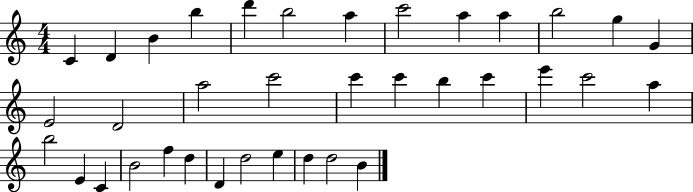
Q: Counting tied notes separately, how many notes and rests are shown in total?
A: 36